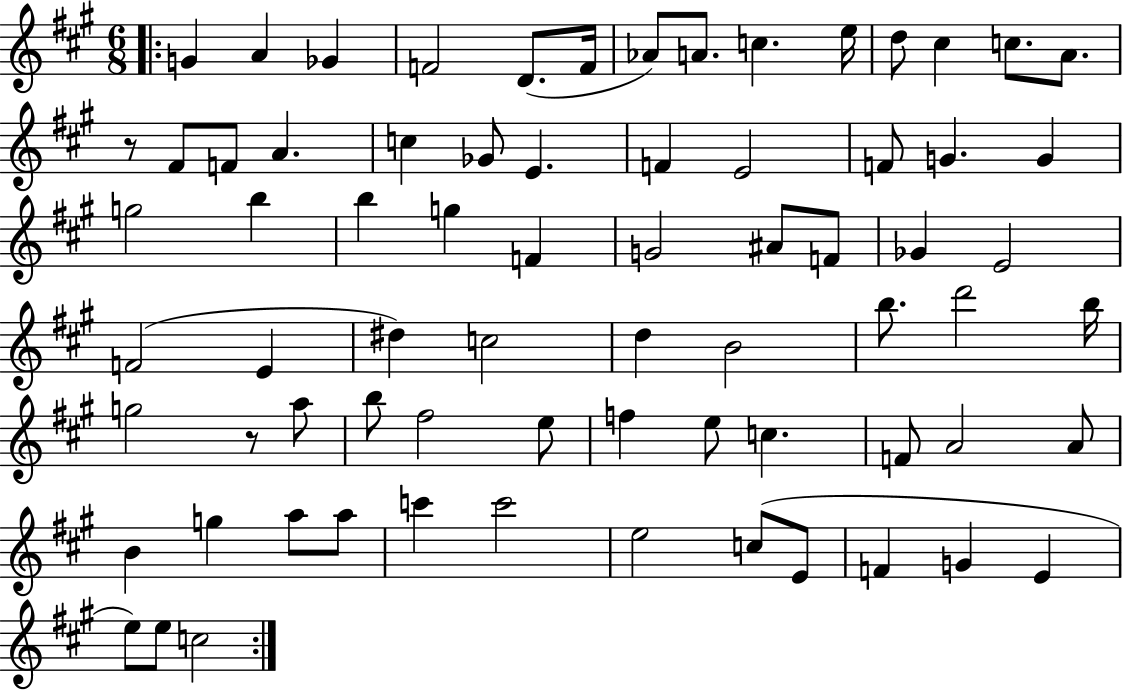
{
  \clef treble
  \numericTimeSignature
  \time 6/8
  \key a \major
  \repeat volta 2 { \bar ".|:" g'4 a'4 ges'4 | f'2 d'8.( f'16 | aes'8) a'8. c''4. e''16 | d''8 cis''4 c''8. a'8. | \break r8 fis'8 f'8 a'4. | c''4 ges'8 e'4. | f'4 e'2 | f'8 g'4. g'4 | \break g''2 b''4 | b''4 g''4 f'4 | g'2 ais'8 f'8 | ges'4 e'2 | \break f'2( e'4 | dis''4) c''2 | d''4 b'2 | b''8. d'''2 b''16 | \break g''2 r8 a''8 | b''8 fis''2 e''8 | f''4 e''8 c''4. | f'8 a'2 a'8 | \break b'4 g''4 a''8 a''8 | c'''4 c'''2 | e''2 c''8( e'8 | f'4 g'4 e'4 | \break e''8) e''8 c''2 | }
}